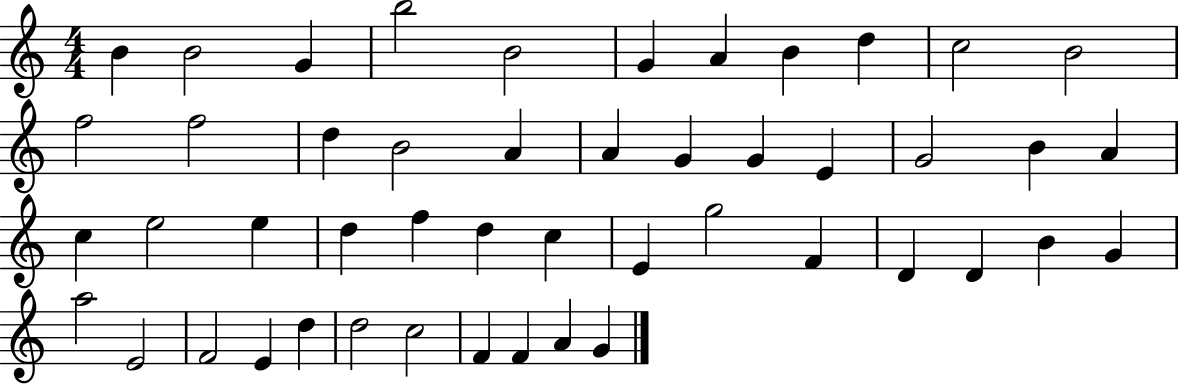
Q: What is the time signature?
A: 4/4